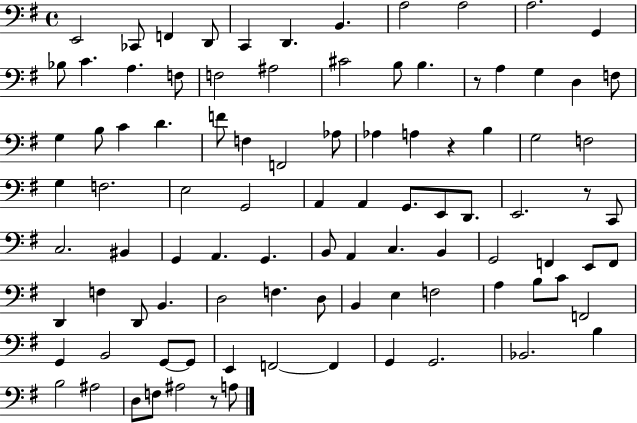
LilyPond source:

{
  \clef bass
  \time 4/4
  \defaultTimeSignature
  \key g \major
  e,2 ces,8 f,4 d,8 | c,4 d,4. b,4. | a2 a2 | a2. g,4 | \break bes8 c'4. a4. f8 | f2 ais2 | cis'2 b8 b4. | r8 a4 g4 d4 f8 | \break g4 b8 c'4 d'4. | f'8 f4 f,2 aes8 | aes4 a4 r4 b4 | g2 f2 | \break g4 f2. | e2 g,2 | a,4 a,4 g,8. e,8 d,8. | e,2. r8 c,8 | \break c2. bis,4 | g,4 a,4. g,4. | b,8 a,4 c4. b,4 | g,2 f,4 e,8 f,8 | \break d,4 f4 d,8 b,4. | d2 f4. d8 | b,4 e4 f2 | a4 b8 c'8 f,2 | \break g,4 b,2 g,8~ g,8 | e,4 f,2~ f,4 | g,4 g,2. | bes,2. b4 | \break b2 ais2 | d8 f8 ais2 r8 a8 | \bar "|."
}